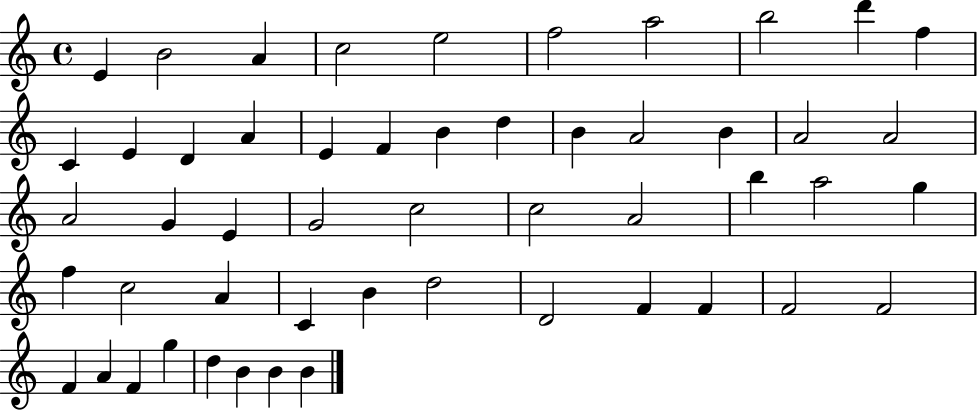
{
  \clef treble
  \time 4/4
  \defaultTimeSignature
  \key c \major
  e'4 b'2 a'4 | c''2 e''2 | f''2 a''2 | b''2 d'''4 f''4 | \break c'4 e'4 d'4 a'4 | e'4 f'4 b'4 d''4 | b'4 a'2 b'4 | a'2 a'2 | \break a'2 g'4 e'4 | g'2 c''2 | c''2 a'2 | b''4 a''2 g''4 | \break f''4 c''2 a'4 | c'4 b'4 d''2 | d'2 f'4 f'4 | f'2 f'2 | \break f'4 a'4 f'4 g''4 | d''4 b'4 b'4 b'4 | \bar "|."
}